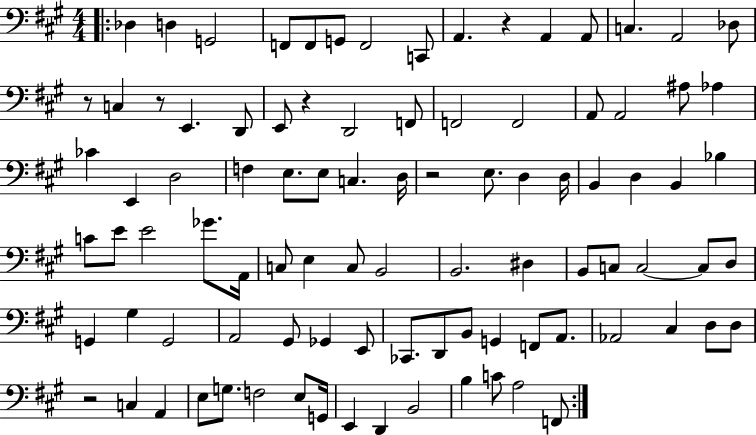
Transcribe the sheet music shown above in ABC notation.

X:1
T:
M:4/4
L:1/8
K:A clef=bass
|: _D,2 =D,2 =G,,4 | =F,, =F,, =G,, =F,,4 =C,, | A,,3 z2 A,,2 A,, | =C,3 A,,4 _D, |
z =C,2 z E,,3 D,, | E,, z2 D,,4 =F,, | =F,,4 =F,,4 | A,, A,,4 ^A, _A,2 |
_C2 E,,2 D,4 | =F,2 E,3/2 E, =C,3 D,/2 | z4 E,3/2 D,2 D,/2 | B,,2 D,2 B,,2 _B,2 |
=C E E4 _G3/2 A,,/2 | =C, E,2 =C, B,,4 | B,,6 ^D,2 | B,, =C, =C,4- =C, D, |
=G,,2 ^G,2 =G,,4 | A,,4 G,, _G,,2 E,, | _C,,3/2 D,, B,, =G,,2 =F,, A,,3/2 | _A,,4 C,2 D, D, |
z4 =C,2 A,,2 | E, =G,3/2 =F,4 E, =G,,/2 | E,,2 D,,2 B,,4 | B,2 =C A,4 =F,, :|